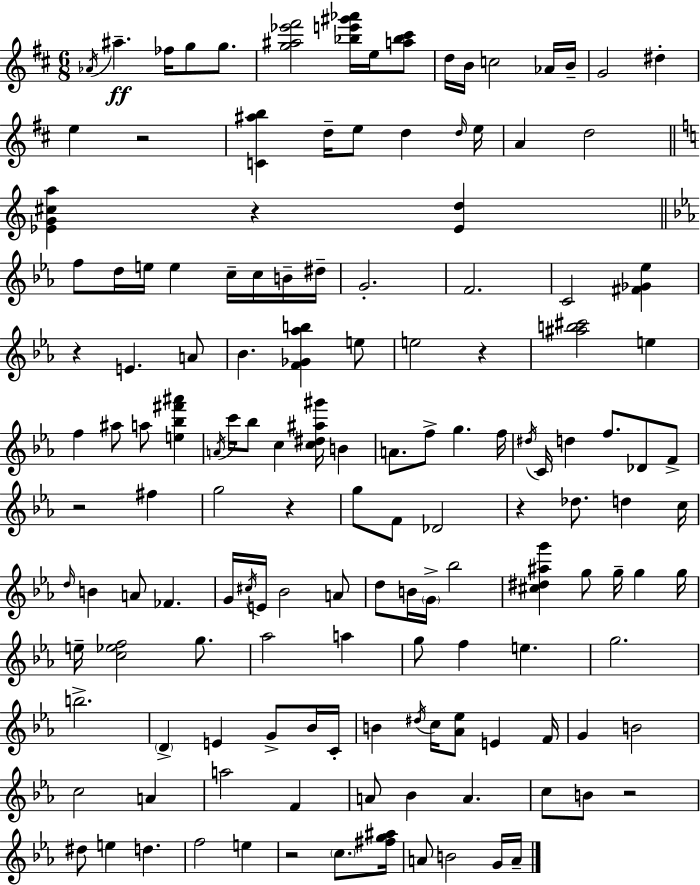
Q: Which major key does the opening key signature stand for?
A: D major